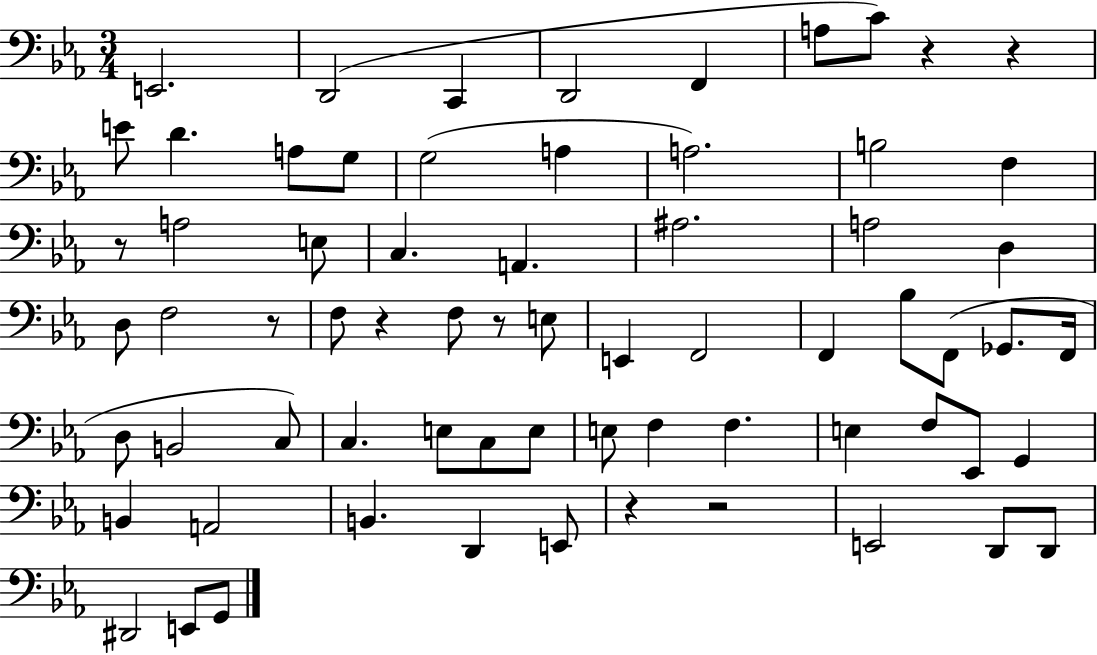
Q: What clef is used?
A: bass